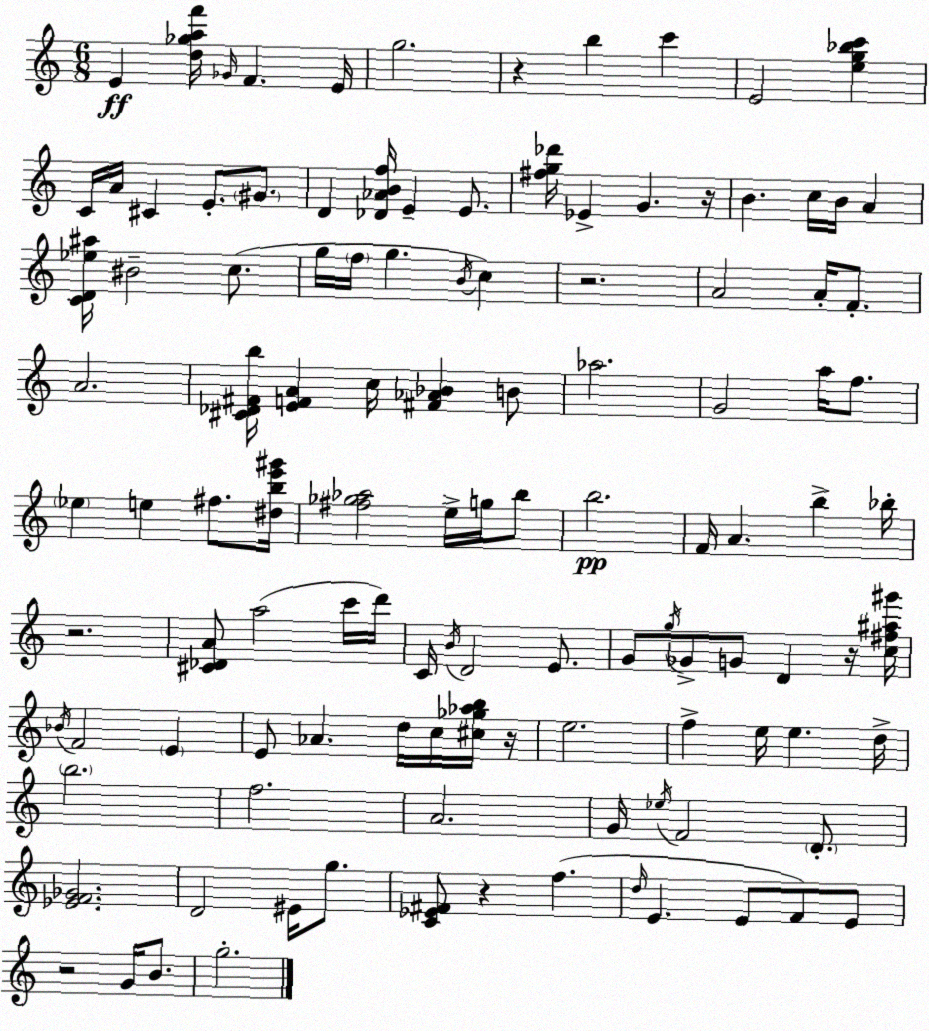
X:1
T:
M:6/8
L:1/8
K:C
!ff!E2 [d_gaf']/2 {_G/2} F3 E/2 | g6 | z2 b2 c'2 | E4 [eg_bc']2 |
C/2 A/2 ^C2 .E3/2 ^G3/2 | D2 [_D_ABf]/2 !tenuto!E2 E3/2 | [^fg_d']/2 !accent!_E2 G3 z/2 | B3 c/2 B/2 A2 |
[CD_e^a]/2 !tenuto!^B4 (c3/2 | g/2 f/2 g3 {/B/2} c2) | z6 | A4 .A/2 .F3/2 |
A6 | [^C_D^Fb]/2 [E=FA]2 =c/2 [^F_A_B]2 =B | _a6 | G4 a/2 f3/2 |
_e2 =e2 ^f3/2 [^db=e'^g']/2 | [^f_g_a]4 !accent!e/2 =g/2 b | !pp!b6 | F/2 A3 !accent!b2 ._b/2 |
z6 | [^C_DA] (a4 =c'/2 =d'/2) | C/2 {/B/2} D4 E3/2 | G {/g/2} !accent!_G =G D2 z/2 [c^f^a^g']/2 |
{/_B/2} F4 E2 | E _A3 d/2 c/2 [^c_g_ab]/2 z/2 | e6 | !accent!f2 e/2 e3 !accent!d/2 |
b6 | f6 | A6 | G/2 {/_e/2} F4 .D3/2 |
[_EF_G]6 | D4 ^E/2 g3/2 | [C_E^F] z2 (=f3 | {d/2} E3 E F) E |
z4 G/2 B3/2 | .g6 |]